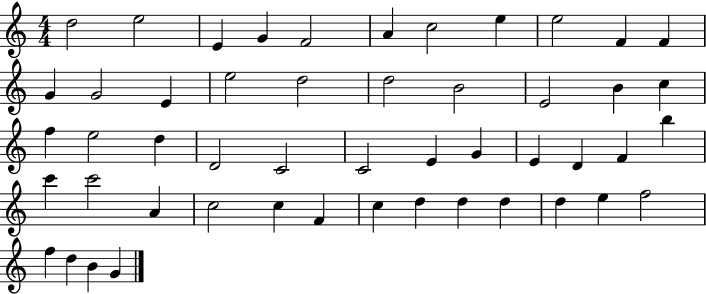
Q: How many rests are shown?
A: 0